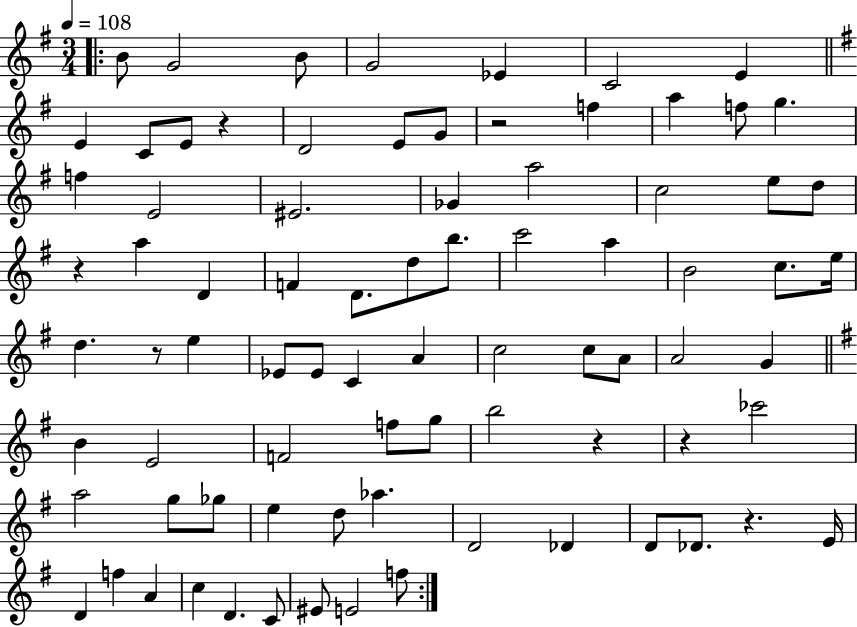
X:1
T:
M:3/4
L:1/8
Q:1/4=108
K:G
|: B G4 B | G4 _E2 | C4 E2 ||
K:Em
E2 C E z2 | D4 E G | z4 =f2 | a2 =f g3 |
=f2 E4 | ^E6 | _G2 a4 | c4 e d |
z2 a2 D2 | =F2 D3/2 d b3/2 | c'4 a2 | B4 c3/2 e/2 |
d3 z e2 | _E _E C2 A2 | c4 c A | A4 G2 ||
K:G
B2 E4 | =F4 =f g | b4 z2 | z2 _c'4 |
a4 g _g | e2 d _a3 | D4 _D2 | D _D3/2 z3 E/2 |
D2 =f2 A2 | c2 D3 C | ^E =E4 =f :|